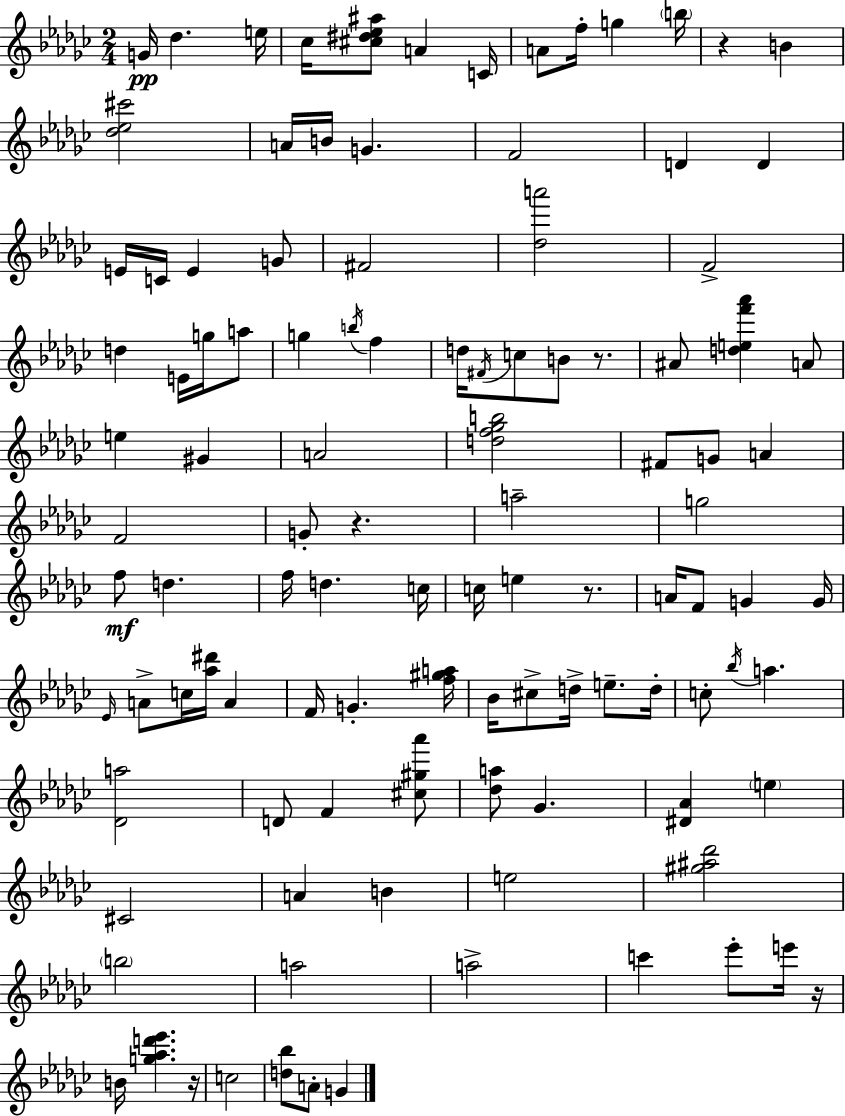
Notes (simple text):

G4/s Db5/q. E5/s Cb5/s [C#5,D#5,Eb5,A#5]/e A4/q C4/s A4/e F5/s G5/q B5/s R/q B4/q [Db5,Eb5,C#6]/h A4/s B4/s G4/q. F4/h D4/q D4/q E4/s C4/s E4/q G4/e F#4/h [Db5,A6]/h F4/h D5/q E4/s G5/s A5/e G5/q {B5/s} F5/q D5/s {F#4/s} C5/e B4/e R/e. A#4/e [D5,E5,F6,Ab6]/q A4/e E5/q G#4/q A4/h [D5,F5,Gb5,B5]/h F#4/e G4/e A4/q F4/h G4/e R/q. A5/h G5/h F5/e D5/q. F5/s D5/q. C5/s C5/s E5/q R/e. A4/s F4/e G4/q G4/s {Eb4/s} A4/e C5/s [Ab5,D#6]/s A4/q F4/s G4/q. [F5,G#5,A5]/s Bb4/s C#5/e D5/s E5/e. D5/s C5/e {Bb5/s} A5/q. [Db4,A5]/h D4/e F4/q [C#5,G#5,Ab6]/e [Db5,A5]/e Gb4/q. [D#4,Ab4]/q E5/q C#4/h A4/q B4/q E5/h [G#5,A#5,Db6]/h B5/h A5/h A5/h C6/q Eb6/e E6/s R/s B4/s [G5,Ab5,D6,Eb6]/q. R/s C5/h [D5,Bb5]/e A4/e G4/q